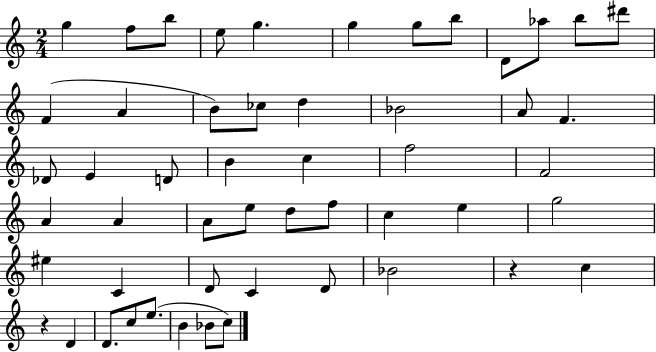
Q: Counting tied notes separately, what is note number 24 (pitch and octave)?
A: B4